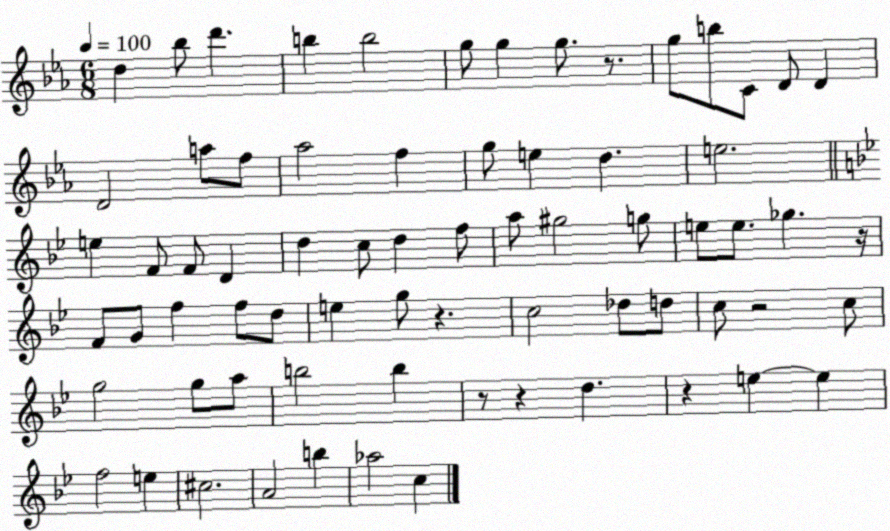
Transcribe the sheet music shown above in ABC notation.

X:1
T:
M:6/8
L:1/8
Q:1/4=100
K:Eb
d2 b d'3 | =b2 =b4 | g g2 g3/2 z3/2 | g =b C D D2 |
D4 =a f | a4 f2 | g =e2 d3 | =e6 ||
K:Bb
=e2 F F D2 | d2 c d2 f | a ^g4 =g | =e =e3/2 _g3 z/2 |
F G f2 f d | =e2 g z3 | c4 _d =d | c z4 c |
g4 g a | =b4 =b2 | z z2 d3 | z2 =e2- =e2 |
f4 =e2 | ^c6 | A4 =b2 | _a4 c2 |]